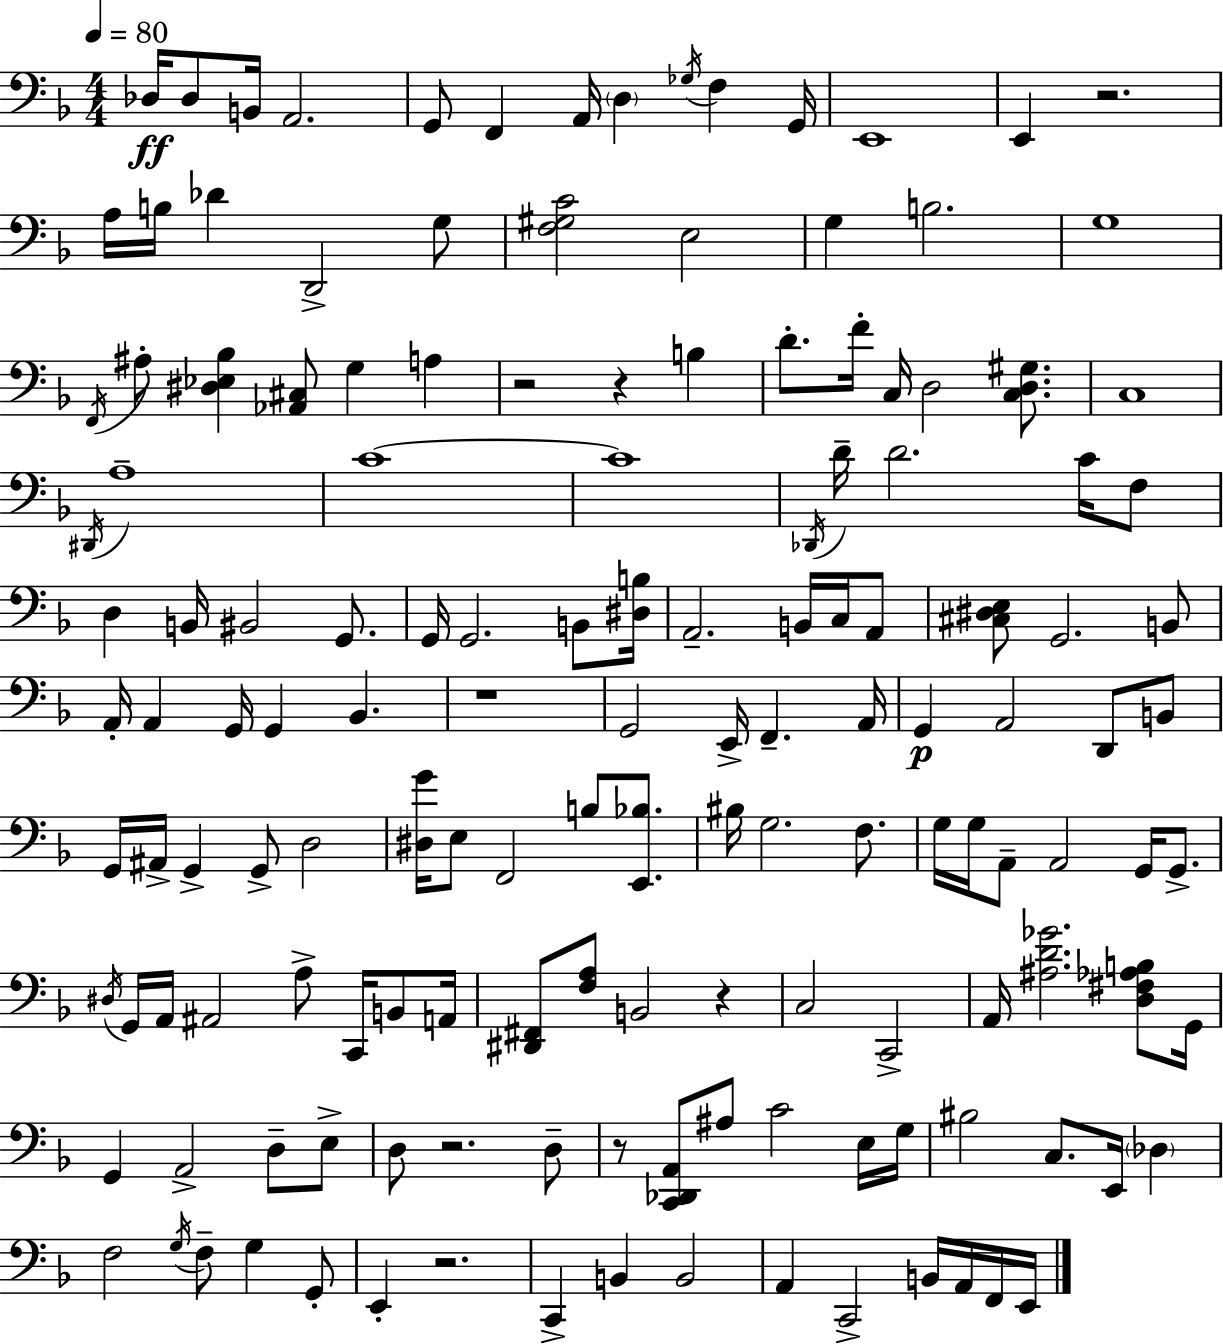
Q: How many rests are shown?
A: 8